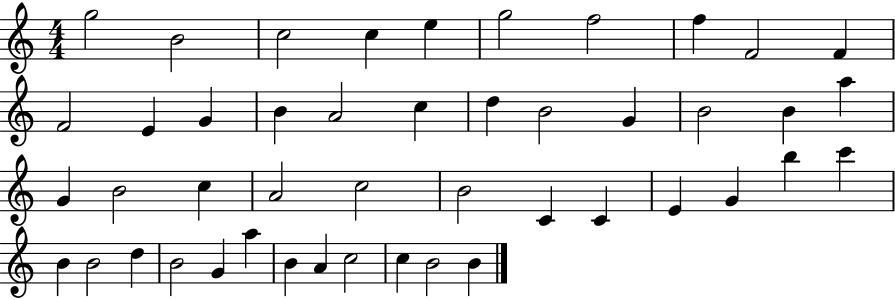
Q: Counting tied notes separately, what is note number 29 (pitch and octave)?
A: C4